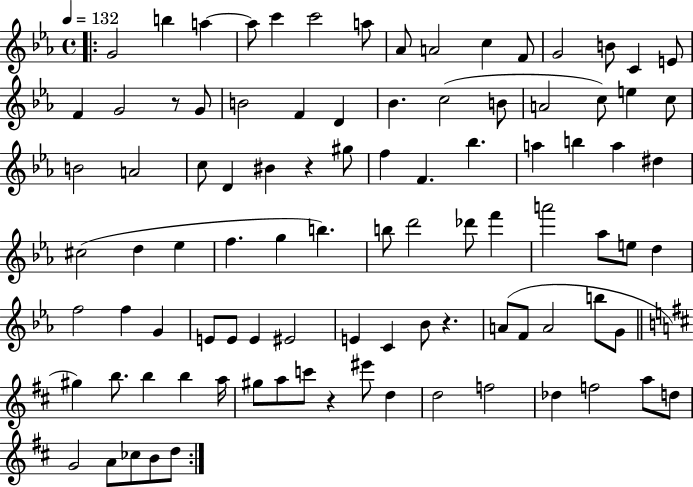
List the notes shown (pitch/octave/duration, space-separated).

G4/h B5/q A5/q A5/e C6/q C6/h A5/e Ab4/e A4/h C5/q F4/e G4/h B4/e C4/q E4/e F4/q G4/h R/e G4/e B4/h F4/q D4/q Bb4/q. C5/h B4/e A4/h C5/e E5/q C5/e B4/h A4/h C5/e D4/q B#4/q R/q G#5/e F5/q F4/q. Bb5/q. A5/q B5/q A5/q D#5/q C#5/h D5/q Eb5/q F5/q. G5/q B5/q. B5/e D6/h Db6/e F6/q A6/h Ab5/e E5/e D5/q F5/h F5/q G4/q E4/e E4/e E4/q E#4/h E4/q C4/q Bb4/e R/q. A4/e F4/e A4/h B5/e G4/e G#5/q B5/e. B5/q B5/q A5/s G#5/e A5/e C6/e R/q E#6/e D5/q D5/h F5/h Db5/q F5/h A5/e D5/e G4/h A4/e Cb5/e B4/e D5/e